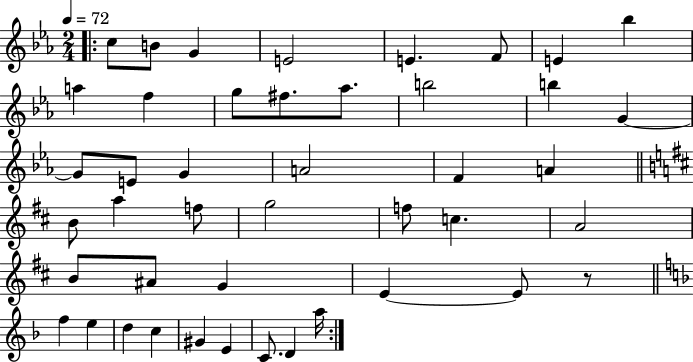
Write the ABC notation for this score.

X:1
T:
M:2/4
L:1/8
Q:1/4=72
K:Eb
|: c =B G2 | =E4 | =E3 F | =E2 b2 |
=a2 f2 | g ^f3/2 a3/2 | =b4 | =b2 G2- |
G =E G2 | =A4 | F2 =A2 ||
K:Bm
B a2 =f | g4 | =f =c3 | A4 |
B ^A G2 | E2- E z ||
K:F
f2 e2 | d2 c2 | ^G2 E2 | C3/2 D2 a/2 :|